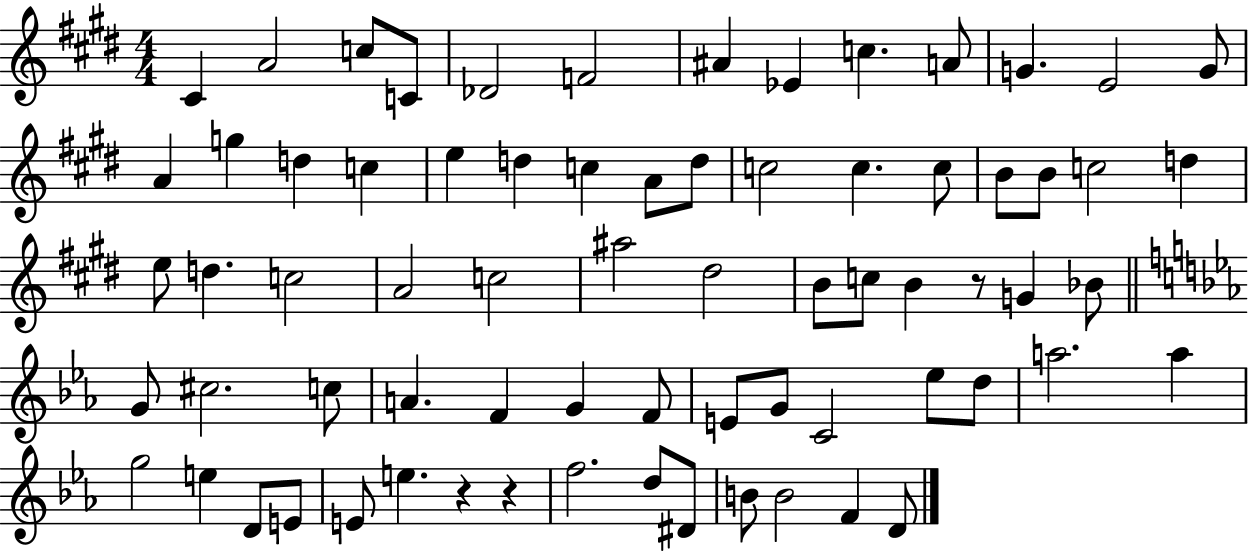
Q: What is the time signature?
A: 4/4